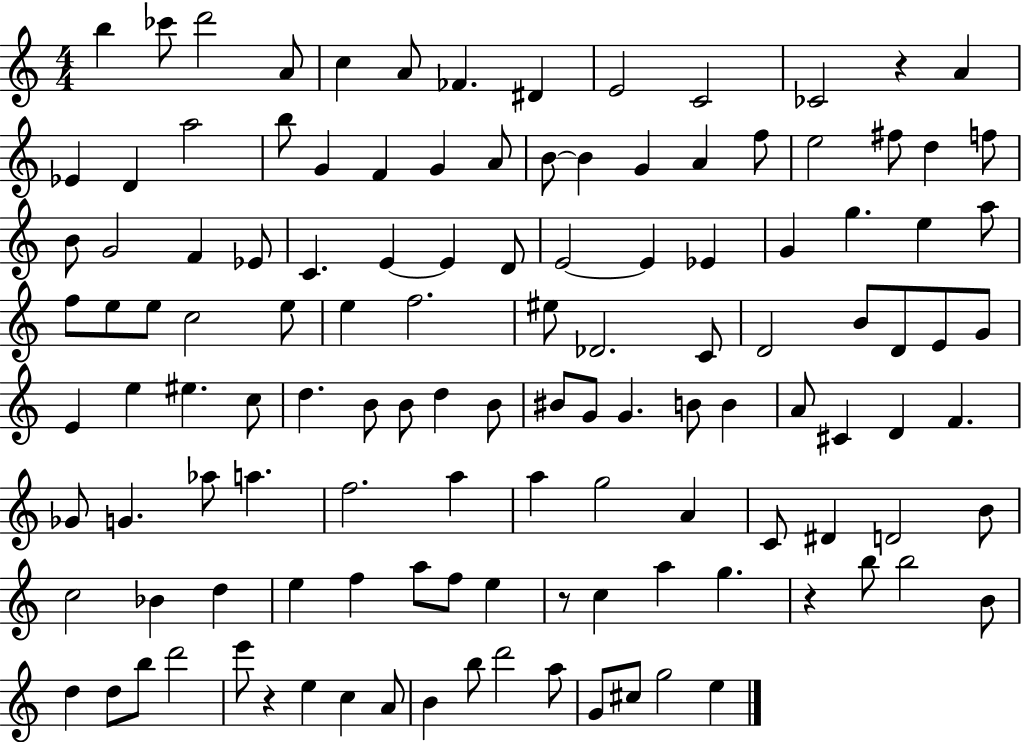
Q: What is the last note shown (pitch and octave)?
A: E5